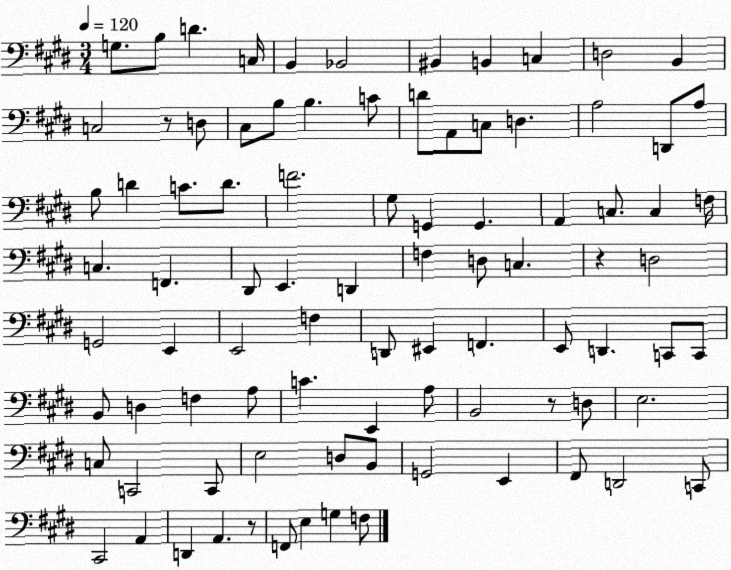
X:1
T:
M:3/4
L:1/8
Q:1/4=120
K:E clef=bass
=G,3/2 B, =D3 =C,/2 | B,,2 _B,,4 | ^B,,2 =B,,2 =C,2 | =D,4 B,,2 |
=C,4 z =D, | C, B, B,3 =C | =D A,, =C, =D,3 | A,4 =D,, A, |
B, =D2 =C3/2 =D3/2 | =F6 | G, =G,,2 =G,,3 | A,,2 =C,3/2 =C,2 =F,/2 |
=C,3 =F,,3 | D,, E,,3 =D,,2 | =F,2 =D, =C,3 | z2 =D,4 |
=G,,4 E,,2 | E,,4 =F,2 | =D,, ^E,,2 =F,,3 | E,, =D,,3 =C,, =C,, |
B,, =D,2 =F,2 A, | =C3 E,,2 A, | B,,4 z =D, | E,6 |
=C, =C,,4 =C,, | E,4 =D, B,, | =G,,4 E,,2 | F,, =D,,4 =C,, |
C,,4 A,,2 | =D,,2 A,,3 z | =F,, E,2 =G,2 =F, |]